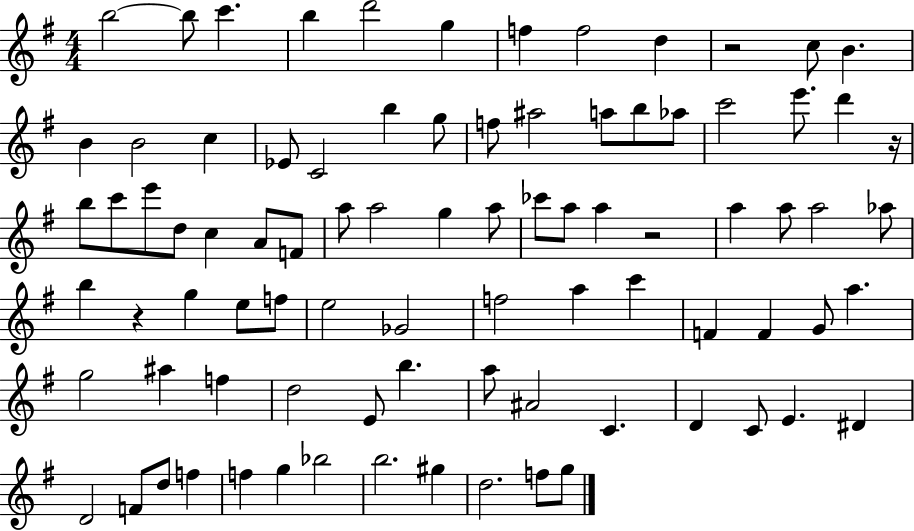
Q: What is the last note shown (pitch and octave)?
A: G5